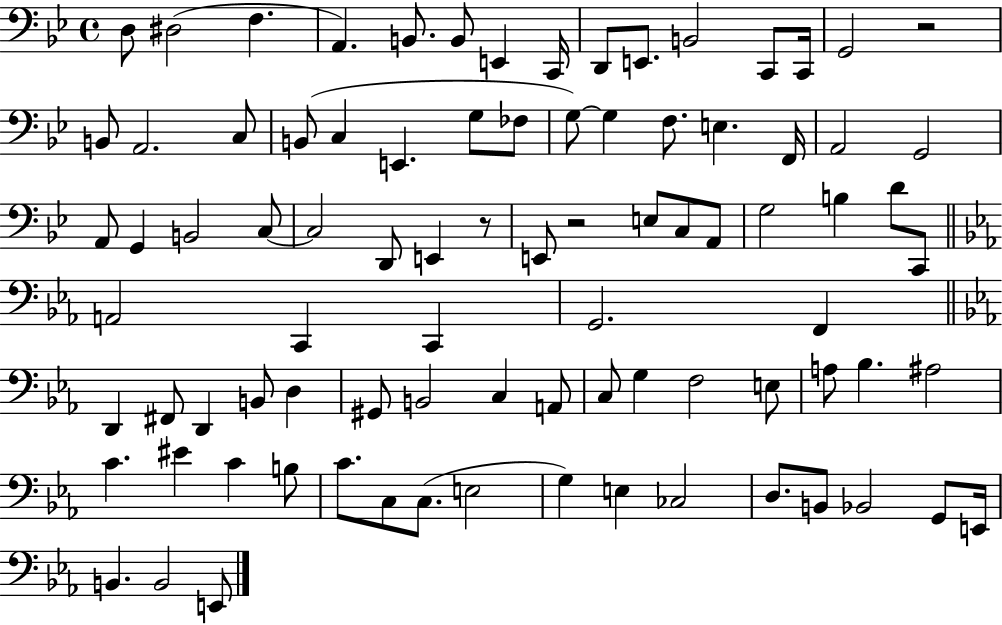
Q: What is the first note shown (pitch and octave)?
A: D3